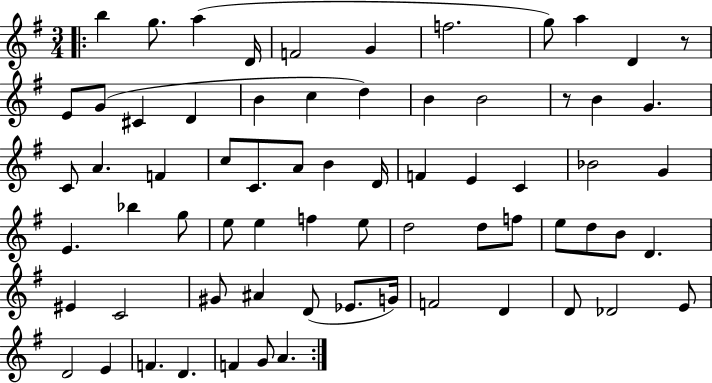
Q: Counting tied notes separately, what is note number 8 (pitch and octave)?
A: G5